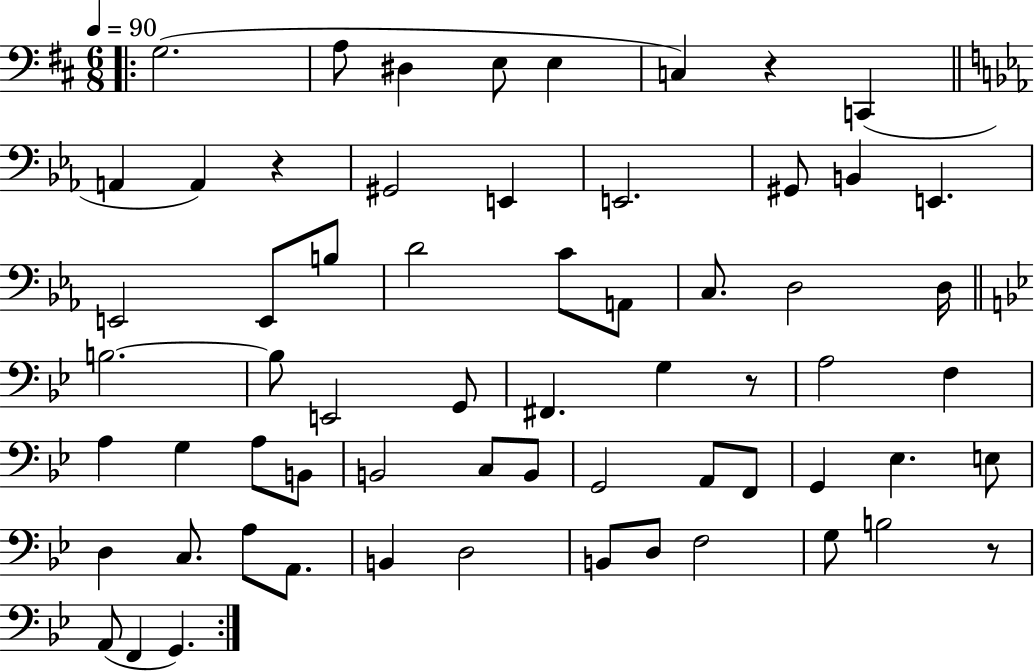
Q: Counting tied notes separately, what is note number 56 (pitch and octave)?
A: B3